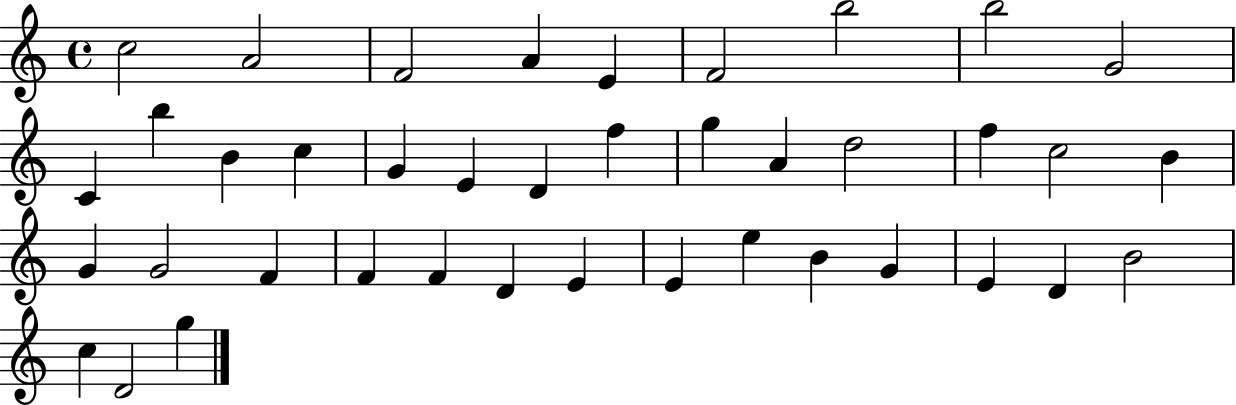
C5/h A4/h F4/h A4/q E4/q F4/h B5/h B5/h G4/h C4/q B5/q B4/q C5/q G4/q E4/q D4/q F5/q G5/q A4/q D5/h F5/q C5/h B4/q G4/q G4/h F4/q F4/q F4/q D4/q E4/q E4/q E5/q B4/q G4/q E4/q D4/q B4/h C5/q D4/h G5/q